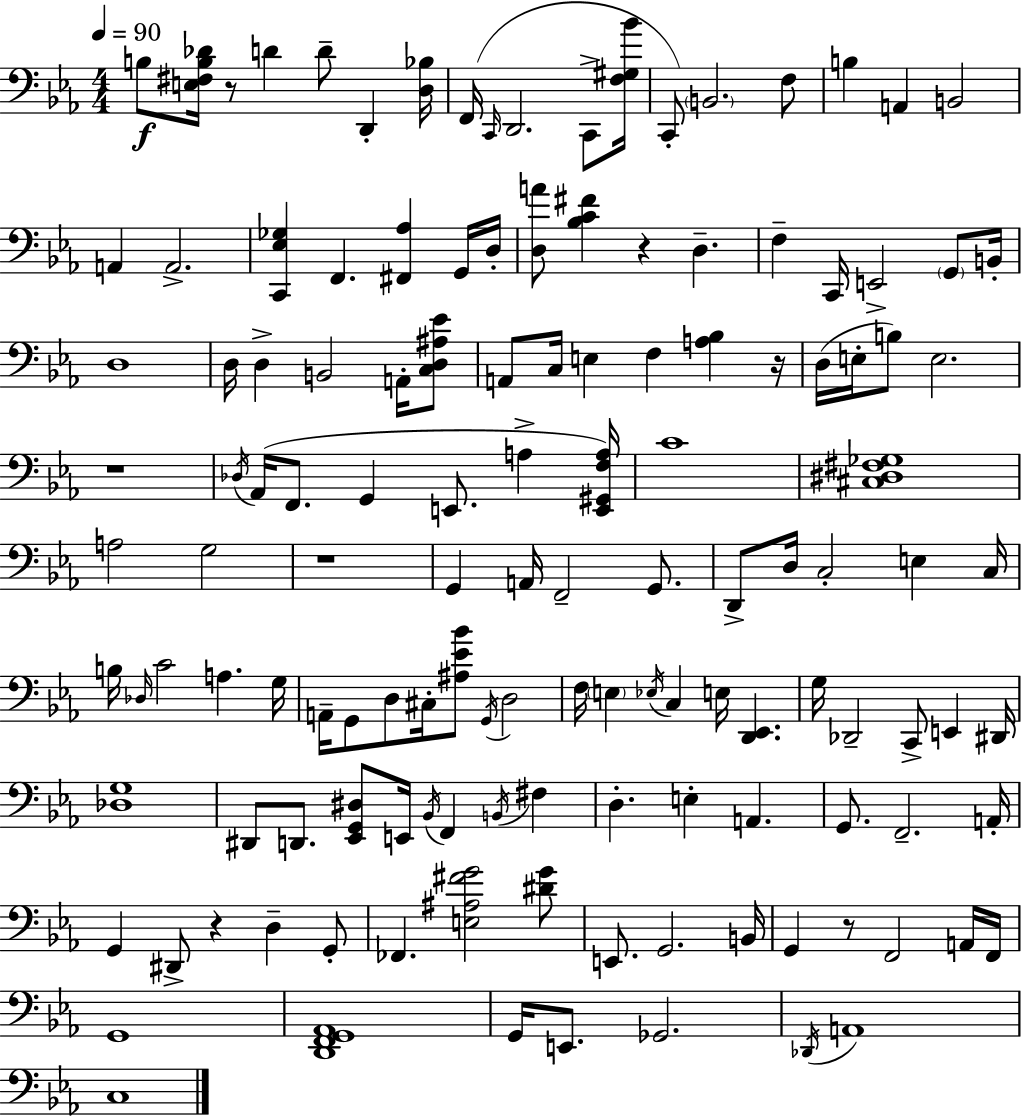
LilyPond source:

{
  \clef bass
  \numericTimeSignature
  \time 4/4
  \key ees \major
  \tempo 4 = 90
  b8\f <e fis b des'>16 r8 d'4 d'8-- d,4-. <d bes>16 | f,16( \grace { c,16 } d,2. c,8-> <f gis bes'>16 | c,8-.) \parenthesize b,2. f8 | b4 a,4 b,2 | \break a,4 a,2.-> | <c, ees ges>4 f,4. <fis, aes>4 g,16 d16-. | <d a'>8 <bes c' fis'>4 r4 d4.-- | f4-- c,16 e,2-> \parenthesize g,8 b,16-. | \break d1 | d16 d4-> b,2 a,16-. <c d ais ees'>8 | a,8 c16 e4 f4 <a bes>4 r16 | d16( e16-. b8) e2. | \break r1 | \acciaccatura { des16 } aes,16( f,8. g,4 e,8. a4-> <e, gis, f a>16) | c'1 | <cis dis fis ges>1 | \break a2 g2 | r1 | g,4 a,16 f,2-- g,8. | d,8-> d16 c2-. e4 c16 | \break b16 \grace { des16 } c'2 a4. g16 | a,16-- g,8 d8 cis16-. <ais ees' bes'>8 \acciaccatura { g,16 } d2 | f16 \parenthesize e4 \acciaccatura { ees16 } c4 e16 <d, ees,>4. | g16 des,2-- c,8-> e,4 dis,16 | \break <des g>1 | dis,8 d,8. <ees, g, dis>8 e,16 \acciaccatura { bes,16 } f,4 \acciaccatura { b,16 } fis4 | d4.-. e4-. a,4. | g,8. f,2.-- a,16-. | \break g,4 dis,8-> r4 d4-- g,8-. | fes,4. <e ais fis' g'>2 <dis' g'>8 | e,8. g,2. b,16 | g,4 r8 f,2 a,16 f,16 | \break g,1 | <d, f, g, aes,>1 | g,16 e,8. ges,2. | \acciaccatura { des,16 } a,1 | \break c1 | \bar "|."
}